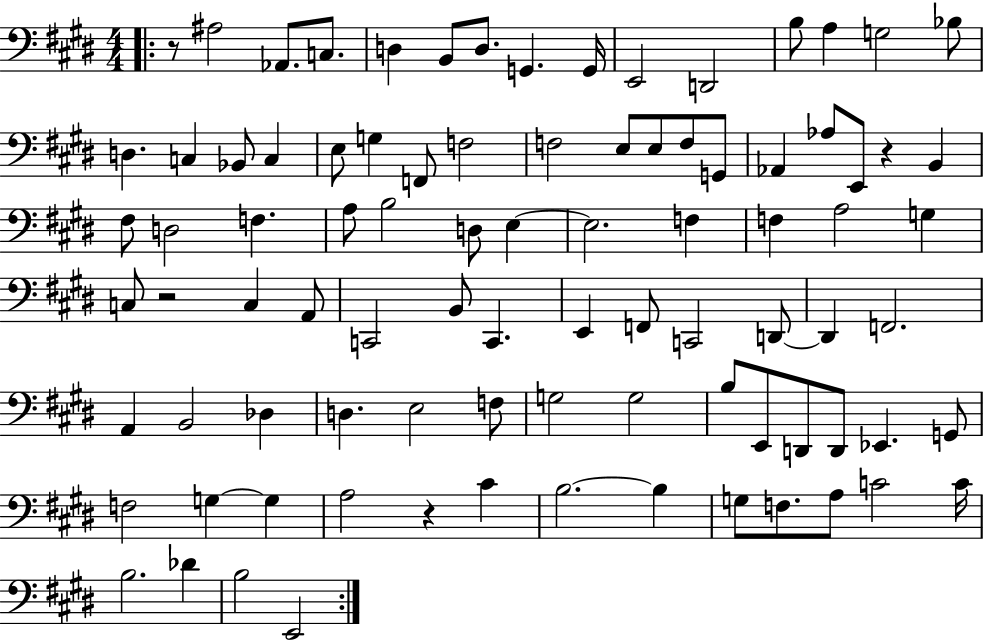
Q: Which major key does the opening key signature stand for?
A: E major